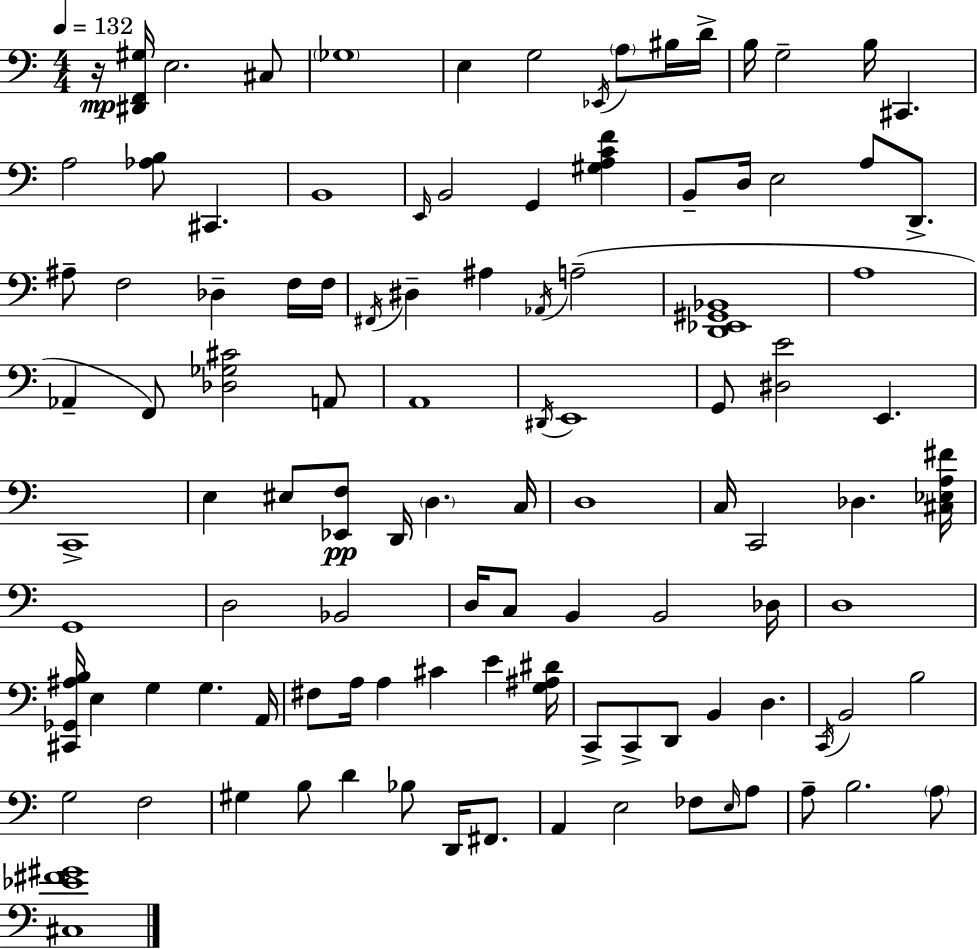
R/s [D#2,F2,G#3]/s E3/h. C#3/e Gb3/w E3/q G3/h {Eb2/s} A3/e B#3/s D4/s B3/s G3/h B3/s C#2/q. A3/h [Ab3,B3]/e C#2/q. B2/w {E2/s} B2/h G2/q [G#3,A3,C4,F4]/q B2/e D3/s E3/h A3/e D2/e. A#3/e F3/h Db3/q F3/s F3/s {F#2/s} D#3/q A#3/q {Ab2/s} A3/h [D2,Eb2,G#2,Bb2]/w A3/w Ab2/q F2/e [Db3,Gb3,C#4]/h A2/e A2/w {D#2/s} E2/w G2/e [D#3,E4]/h E2/q. C2/w E3/q E#3/e [Eb2,F3]/e D2/s D3/q. C3/s D3/w C3/s C2/h Db3/q. [C#3,Eb3,A3,F#4]/s G2/w D3/h Bb2/h D3/s C3/e B2/q B2/h Db3/s D3/w [C#2,Gb2,A#3,B3]/s E3/q G3/q G3/q. A2/s F#3/e A3/s A3/q C#4/q E4/q [G3,A#3,D#4]/s C2/e C2/e D2/e B2/q D3/q. {C2/s} B2/h B3/h G3/h F3/h G#3/q B3/e D4/q Bb3/e D2/s F#2/e. A2/q E3/h Fb3/e {E3/s} A3/e A3/e B3/h. A3/e [C#3,Eb4,F#4,G#4]/w